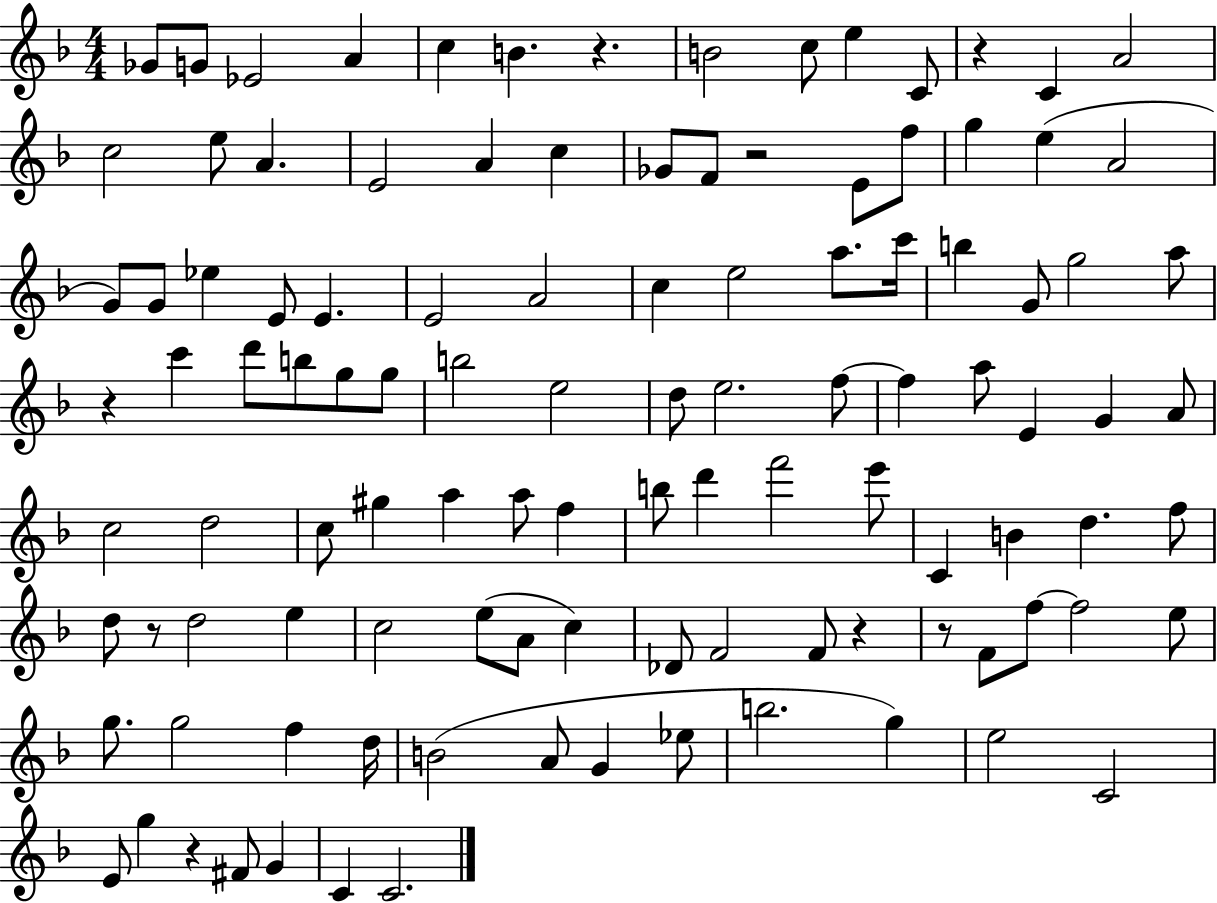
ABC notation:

X:1
T:
M:4/4
L:1/8
K:F
_G =G _E4 A2 | c2 =B3 z3 | =B4 c e2 C | z2 C2 A4 |
c4 e A3 | E4 A2 c2 | _G F z4 E f | g2 (e2 A4 |
G) G _e2 =E =E3 | E4 A4 | c2 e4 a3/2 c'/2 | =b2 G g4 a |
z2 c'2 d' =b g g | =b4 e4 | d e6 f- | f2 a E2 G2 A |
c4 d4 | c ^g2 a2 a f2 | =b d'2 f'4 e' | C2 =B2 d3 f |
d z d4 e2 | c4 (e A c2) | _D F4 F z2 | z F f- f4 e |
g3/2 g4 f2 d/2 | (=B4 A G2 _e | =b6 g2) | e4 C4 |
E g2 z2 ^F G2 | C2 C6 |]